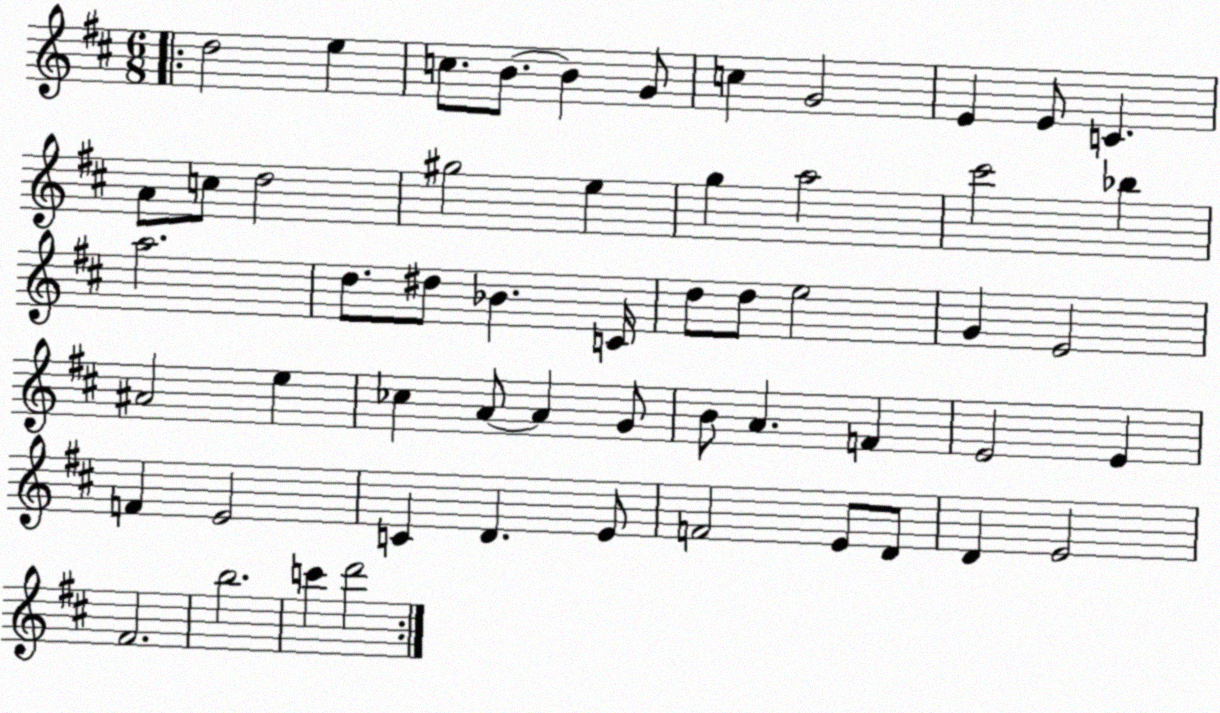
X:1
T:
M:6/8
L:1/8
K:D
|: d4 e2 | =c3/2 B3/2- B2 G | =c2 G4 | E2 E =C3 |
A =c d4 | ^g4 e2 | g2 a4 | c'4 _b2 |
a6 | d3/2 ^d _B3 =C/2 | d d e4 | G2 E4 |
^A4 e2 | _c2 A- A2 G | B A3 =F2 | E4 E2 |
=F2 E4 | =C2 D3 E | =F4 E D | D2 E4 |
F6 | b6 | =c'2 d'4 :|